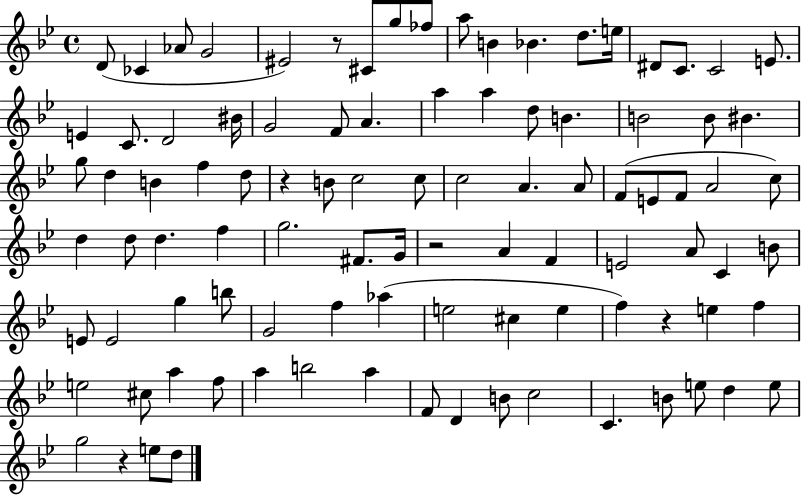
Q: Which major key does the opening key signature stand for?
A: Bb major